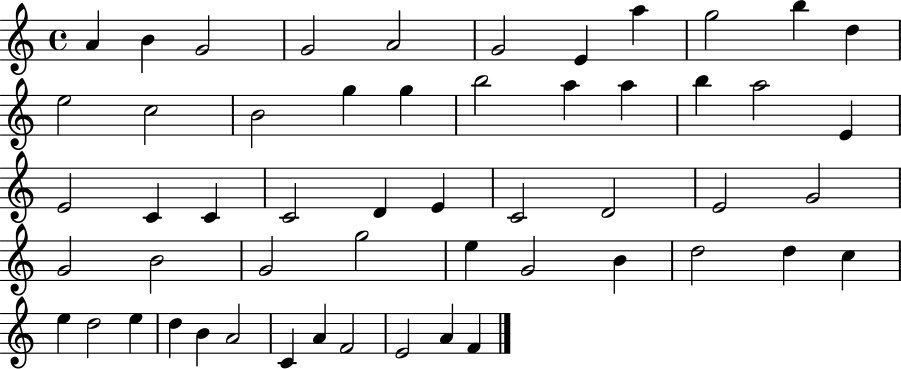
X:1
T:
M:C
L:1/8
K:C
A2 B2 G4 | G4 A4 | G4 E2 a2 | g4 b2 d2 |
e4 c4 | B4 g2 g2 | b4 a2 a2 | b2 a4 E2 |
E4 C2 C2 | C4 D2 E2 | C4 D4 | E4 G4 |
G4 B4 | G4 g4 | e2 G4 B2 | d4 d2 c2 |
e2 d4 e2 | d2 B2 A4 | C2 A2 F4 | E4 A2 F2 |]